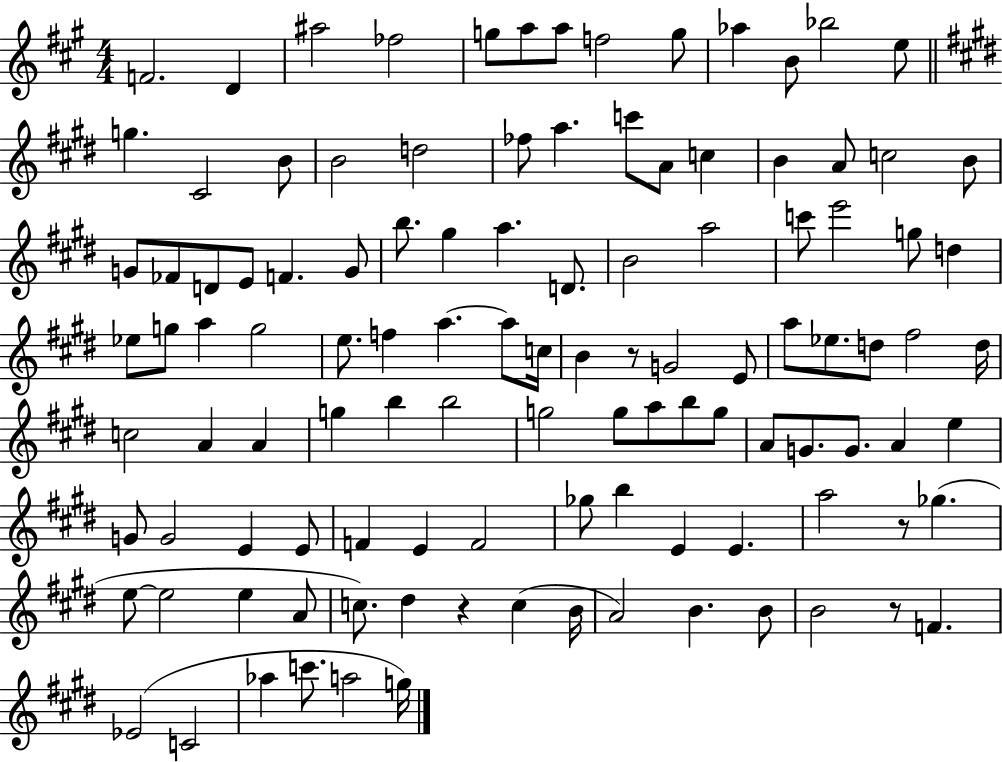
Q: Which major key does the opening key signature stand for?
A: A major